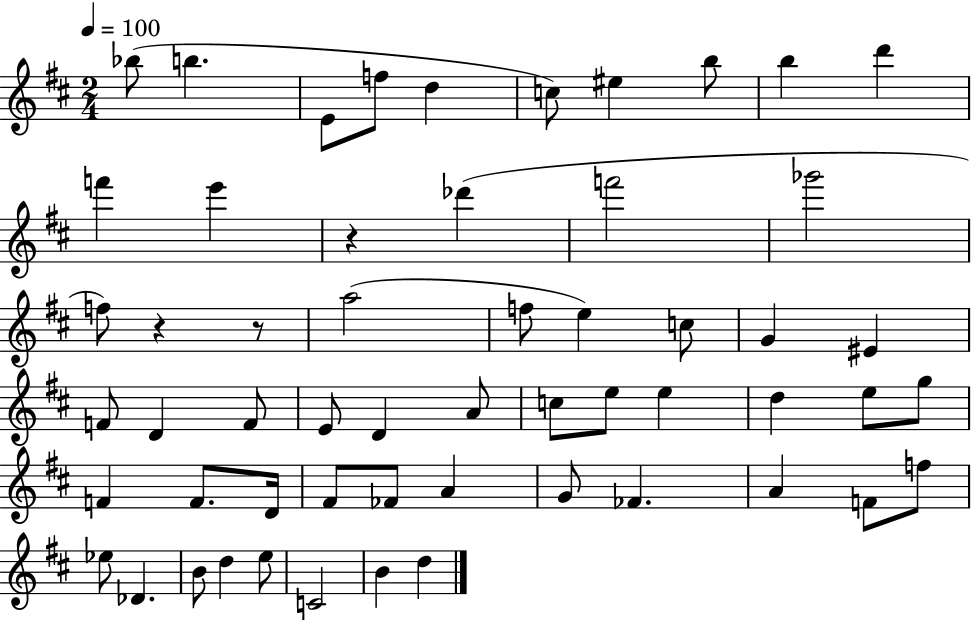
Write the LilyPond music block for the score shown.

{
  \clef treble
  \numericTimeSignature
  \time 2/4
  \key d \major
  \tempo 4 = 100
  bes''8( b''4. | e'8 f''8 d''4 | c''8) eis''4 b''8 | b''4 d'''4 | \break f'''4 e'''4 | r4 des'''4( | f'''2 | ges'''2 | \break f''8) r4 r8 | a''2( | f''8 e''4) c''8 | g'4 eis'4 | \break f'8 d'4 f'8 | e'8 d'4 a'8 | c''8 e''8 e''4 | d''4 e''8 g''8 | \break f'4 f'8. d'16 | fis'8 fes'8 a'4 | g'8 fes'4. | a'4 f'8 f''8 | \break ees''8 des'4. | b'8 d''4 e''8 | c'2 | b'4 d''4 | \break \bar "|."
}